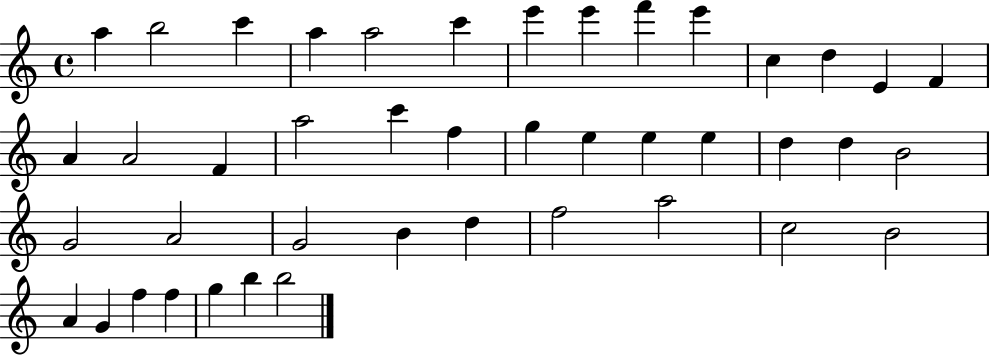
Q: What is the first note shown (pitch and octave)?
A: A5